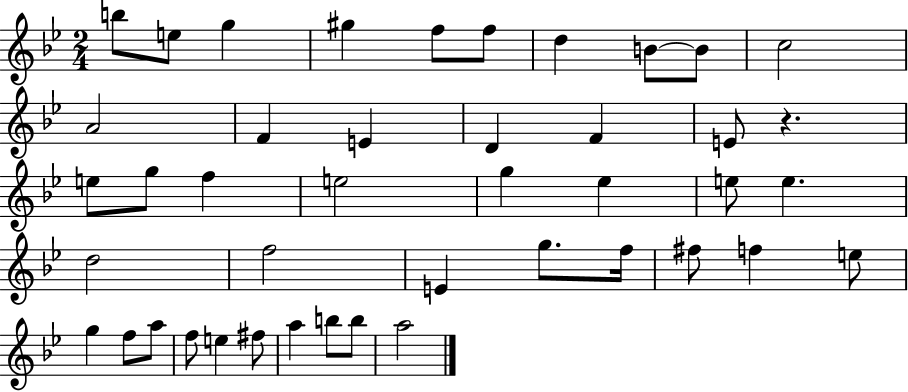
X:1
T:
M:2/4
L:1/8
K:Bb
=b =e g2 | ^g2 f f | d2 =B- =B | c4 |
A4 | F2 =E2 | D2 F2 | =E z3 |
=e g f2 | =e4 | g2 e2 | =e =e3 |
d4 | f4 | =E2 g3/2 f/2 | ^f =f2 =e |
g2 f a | f =e2 ^f | a2 =b =b | a4 |]